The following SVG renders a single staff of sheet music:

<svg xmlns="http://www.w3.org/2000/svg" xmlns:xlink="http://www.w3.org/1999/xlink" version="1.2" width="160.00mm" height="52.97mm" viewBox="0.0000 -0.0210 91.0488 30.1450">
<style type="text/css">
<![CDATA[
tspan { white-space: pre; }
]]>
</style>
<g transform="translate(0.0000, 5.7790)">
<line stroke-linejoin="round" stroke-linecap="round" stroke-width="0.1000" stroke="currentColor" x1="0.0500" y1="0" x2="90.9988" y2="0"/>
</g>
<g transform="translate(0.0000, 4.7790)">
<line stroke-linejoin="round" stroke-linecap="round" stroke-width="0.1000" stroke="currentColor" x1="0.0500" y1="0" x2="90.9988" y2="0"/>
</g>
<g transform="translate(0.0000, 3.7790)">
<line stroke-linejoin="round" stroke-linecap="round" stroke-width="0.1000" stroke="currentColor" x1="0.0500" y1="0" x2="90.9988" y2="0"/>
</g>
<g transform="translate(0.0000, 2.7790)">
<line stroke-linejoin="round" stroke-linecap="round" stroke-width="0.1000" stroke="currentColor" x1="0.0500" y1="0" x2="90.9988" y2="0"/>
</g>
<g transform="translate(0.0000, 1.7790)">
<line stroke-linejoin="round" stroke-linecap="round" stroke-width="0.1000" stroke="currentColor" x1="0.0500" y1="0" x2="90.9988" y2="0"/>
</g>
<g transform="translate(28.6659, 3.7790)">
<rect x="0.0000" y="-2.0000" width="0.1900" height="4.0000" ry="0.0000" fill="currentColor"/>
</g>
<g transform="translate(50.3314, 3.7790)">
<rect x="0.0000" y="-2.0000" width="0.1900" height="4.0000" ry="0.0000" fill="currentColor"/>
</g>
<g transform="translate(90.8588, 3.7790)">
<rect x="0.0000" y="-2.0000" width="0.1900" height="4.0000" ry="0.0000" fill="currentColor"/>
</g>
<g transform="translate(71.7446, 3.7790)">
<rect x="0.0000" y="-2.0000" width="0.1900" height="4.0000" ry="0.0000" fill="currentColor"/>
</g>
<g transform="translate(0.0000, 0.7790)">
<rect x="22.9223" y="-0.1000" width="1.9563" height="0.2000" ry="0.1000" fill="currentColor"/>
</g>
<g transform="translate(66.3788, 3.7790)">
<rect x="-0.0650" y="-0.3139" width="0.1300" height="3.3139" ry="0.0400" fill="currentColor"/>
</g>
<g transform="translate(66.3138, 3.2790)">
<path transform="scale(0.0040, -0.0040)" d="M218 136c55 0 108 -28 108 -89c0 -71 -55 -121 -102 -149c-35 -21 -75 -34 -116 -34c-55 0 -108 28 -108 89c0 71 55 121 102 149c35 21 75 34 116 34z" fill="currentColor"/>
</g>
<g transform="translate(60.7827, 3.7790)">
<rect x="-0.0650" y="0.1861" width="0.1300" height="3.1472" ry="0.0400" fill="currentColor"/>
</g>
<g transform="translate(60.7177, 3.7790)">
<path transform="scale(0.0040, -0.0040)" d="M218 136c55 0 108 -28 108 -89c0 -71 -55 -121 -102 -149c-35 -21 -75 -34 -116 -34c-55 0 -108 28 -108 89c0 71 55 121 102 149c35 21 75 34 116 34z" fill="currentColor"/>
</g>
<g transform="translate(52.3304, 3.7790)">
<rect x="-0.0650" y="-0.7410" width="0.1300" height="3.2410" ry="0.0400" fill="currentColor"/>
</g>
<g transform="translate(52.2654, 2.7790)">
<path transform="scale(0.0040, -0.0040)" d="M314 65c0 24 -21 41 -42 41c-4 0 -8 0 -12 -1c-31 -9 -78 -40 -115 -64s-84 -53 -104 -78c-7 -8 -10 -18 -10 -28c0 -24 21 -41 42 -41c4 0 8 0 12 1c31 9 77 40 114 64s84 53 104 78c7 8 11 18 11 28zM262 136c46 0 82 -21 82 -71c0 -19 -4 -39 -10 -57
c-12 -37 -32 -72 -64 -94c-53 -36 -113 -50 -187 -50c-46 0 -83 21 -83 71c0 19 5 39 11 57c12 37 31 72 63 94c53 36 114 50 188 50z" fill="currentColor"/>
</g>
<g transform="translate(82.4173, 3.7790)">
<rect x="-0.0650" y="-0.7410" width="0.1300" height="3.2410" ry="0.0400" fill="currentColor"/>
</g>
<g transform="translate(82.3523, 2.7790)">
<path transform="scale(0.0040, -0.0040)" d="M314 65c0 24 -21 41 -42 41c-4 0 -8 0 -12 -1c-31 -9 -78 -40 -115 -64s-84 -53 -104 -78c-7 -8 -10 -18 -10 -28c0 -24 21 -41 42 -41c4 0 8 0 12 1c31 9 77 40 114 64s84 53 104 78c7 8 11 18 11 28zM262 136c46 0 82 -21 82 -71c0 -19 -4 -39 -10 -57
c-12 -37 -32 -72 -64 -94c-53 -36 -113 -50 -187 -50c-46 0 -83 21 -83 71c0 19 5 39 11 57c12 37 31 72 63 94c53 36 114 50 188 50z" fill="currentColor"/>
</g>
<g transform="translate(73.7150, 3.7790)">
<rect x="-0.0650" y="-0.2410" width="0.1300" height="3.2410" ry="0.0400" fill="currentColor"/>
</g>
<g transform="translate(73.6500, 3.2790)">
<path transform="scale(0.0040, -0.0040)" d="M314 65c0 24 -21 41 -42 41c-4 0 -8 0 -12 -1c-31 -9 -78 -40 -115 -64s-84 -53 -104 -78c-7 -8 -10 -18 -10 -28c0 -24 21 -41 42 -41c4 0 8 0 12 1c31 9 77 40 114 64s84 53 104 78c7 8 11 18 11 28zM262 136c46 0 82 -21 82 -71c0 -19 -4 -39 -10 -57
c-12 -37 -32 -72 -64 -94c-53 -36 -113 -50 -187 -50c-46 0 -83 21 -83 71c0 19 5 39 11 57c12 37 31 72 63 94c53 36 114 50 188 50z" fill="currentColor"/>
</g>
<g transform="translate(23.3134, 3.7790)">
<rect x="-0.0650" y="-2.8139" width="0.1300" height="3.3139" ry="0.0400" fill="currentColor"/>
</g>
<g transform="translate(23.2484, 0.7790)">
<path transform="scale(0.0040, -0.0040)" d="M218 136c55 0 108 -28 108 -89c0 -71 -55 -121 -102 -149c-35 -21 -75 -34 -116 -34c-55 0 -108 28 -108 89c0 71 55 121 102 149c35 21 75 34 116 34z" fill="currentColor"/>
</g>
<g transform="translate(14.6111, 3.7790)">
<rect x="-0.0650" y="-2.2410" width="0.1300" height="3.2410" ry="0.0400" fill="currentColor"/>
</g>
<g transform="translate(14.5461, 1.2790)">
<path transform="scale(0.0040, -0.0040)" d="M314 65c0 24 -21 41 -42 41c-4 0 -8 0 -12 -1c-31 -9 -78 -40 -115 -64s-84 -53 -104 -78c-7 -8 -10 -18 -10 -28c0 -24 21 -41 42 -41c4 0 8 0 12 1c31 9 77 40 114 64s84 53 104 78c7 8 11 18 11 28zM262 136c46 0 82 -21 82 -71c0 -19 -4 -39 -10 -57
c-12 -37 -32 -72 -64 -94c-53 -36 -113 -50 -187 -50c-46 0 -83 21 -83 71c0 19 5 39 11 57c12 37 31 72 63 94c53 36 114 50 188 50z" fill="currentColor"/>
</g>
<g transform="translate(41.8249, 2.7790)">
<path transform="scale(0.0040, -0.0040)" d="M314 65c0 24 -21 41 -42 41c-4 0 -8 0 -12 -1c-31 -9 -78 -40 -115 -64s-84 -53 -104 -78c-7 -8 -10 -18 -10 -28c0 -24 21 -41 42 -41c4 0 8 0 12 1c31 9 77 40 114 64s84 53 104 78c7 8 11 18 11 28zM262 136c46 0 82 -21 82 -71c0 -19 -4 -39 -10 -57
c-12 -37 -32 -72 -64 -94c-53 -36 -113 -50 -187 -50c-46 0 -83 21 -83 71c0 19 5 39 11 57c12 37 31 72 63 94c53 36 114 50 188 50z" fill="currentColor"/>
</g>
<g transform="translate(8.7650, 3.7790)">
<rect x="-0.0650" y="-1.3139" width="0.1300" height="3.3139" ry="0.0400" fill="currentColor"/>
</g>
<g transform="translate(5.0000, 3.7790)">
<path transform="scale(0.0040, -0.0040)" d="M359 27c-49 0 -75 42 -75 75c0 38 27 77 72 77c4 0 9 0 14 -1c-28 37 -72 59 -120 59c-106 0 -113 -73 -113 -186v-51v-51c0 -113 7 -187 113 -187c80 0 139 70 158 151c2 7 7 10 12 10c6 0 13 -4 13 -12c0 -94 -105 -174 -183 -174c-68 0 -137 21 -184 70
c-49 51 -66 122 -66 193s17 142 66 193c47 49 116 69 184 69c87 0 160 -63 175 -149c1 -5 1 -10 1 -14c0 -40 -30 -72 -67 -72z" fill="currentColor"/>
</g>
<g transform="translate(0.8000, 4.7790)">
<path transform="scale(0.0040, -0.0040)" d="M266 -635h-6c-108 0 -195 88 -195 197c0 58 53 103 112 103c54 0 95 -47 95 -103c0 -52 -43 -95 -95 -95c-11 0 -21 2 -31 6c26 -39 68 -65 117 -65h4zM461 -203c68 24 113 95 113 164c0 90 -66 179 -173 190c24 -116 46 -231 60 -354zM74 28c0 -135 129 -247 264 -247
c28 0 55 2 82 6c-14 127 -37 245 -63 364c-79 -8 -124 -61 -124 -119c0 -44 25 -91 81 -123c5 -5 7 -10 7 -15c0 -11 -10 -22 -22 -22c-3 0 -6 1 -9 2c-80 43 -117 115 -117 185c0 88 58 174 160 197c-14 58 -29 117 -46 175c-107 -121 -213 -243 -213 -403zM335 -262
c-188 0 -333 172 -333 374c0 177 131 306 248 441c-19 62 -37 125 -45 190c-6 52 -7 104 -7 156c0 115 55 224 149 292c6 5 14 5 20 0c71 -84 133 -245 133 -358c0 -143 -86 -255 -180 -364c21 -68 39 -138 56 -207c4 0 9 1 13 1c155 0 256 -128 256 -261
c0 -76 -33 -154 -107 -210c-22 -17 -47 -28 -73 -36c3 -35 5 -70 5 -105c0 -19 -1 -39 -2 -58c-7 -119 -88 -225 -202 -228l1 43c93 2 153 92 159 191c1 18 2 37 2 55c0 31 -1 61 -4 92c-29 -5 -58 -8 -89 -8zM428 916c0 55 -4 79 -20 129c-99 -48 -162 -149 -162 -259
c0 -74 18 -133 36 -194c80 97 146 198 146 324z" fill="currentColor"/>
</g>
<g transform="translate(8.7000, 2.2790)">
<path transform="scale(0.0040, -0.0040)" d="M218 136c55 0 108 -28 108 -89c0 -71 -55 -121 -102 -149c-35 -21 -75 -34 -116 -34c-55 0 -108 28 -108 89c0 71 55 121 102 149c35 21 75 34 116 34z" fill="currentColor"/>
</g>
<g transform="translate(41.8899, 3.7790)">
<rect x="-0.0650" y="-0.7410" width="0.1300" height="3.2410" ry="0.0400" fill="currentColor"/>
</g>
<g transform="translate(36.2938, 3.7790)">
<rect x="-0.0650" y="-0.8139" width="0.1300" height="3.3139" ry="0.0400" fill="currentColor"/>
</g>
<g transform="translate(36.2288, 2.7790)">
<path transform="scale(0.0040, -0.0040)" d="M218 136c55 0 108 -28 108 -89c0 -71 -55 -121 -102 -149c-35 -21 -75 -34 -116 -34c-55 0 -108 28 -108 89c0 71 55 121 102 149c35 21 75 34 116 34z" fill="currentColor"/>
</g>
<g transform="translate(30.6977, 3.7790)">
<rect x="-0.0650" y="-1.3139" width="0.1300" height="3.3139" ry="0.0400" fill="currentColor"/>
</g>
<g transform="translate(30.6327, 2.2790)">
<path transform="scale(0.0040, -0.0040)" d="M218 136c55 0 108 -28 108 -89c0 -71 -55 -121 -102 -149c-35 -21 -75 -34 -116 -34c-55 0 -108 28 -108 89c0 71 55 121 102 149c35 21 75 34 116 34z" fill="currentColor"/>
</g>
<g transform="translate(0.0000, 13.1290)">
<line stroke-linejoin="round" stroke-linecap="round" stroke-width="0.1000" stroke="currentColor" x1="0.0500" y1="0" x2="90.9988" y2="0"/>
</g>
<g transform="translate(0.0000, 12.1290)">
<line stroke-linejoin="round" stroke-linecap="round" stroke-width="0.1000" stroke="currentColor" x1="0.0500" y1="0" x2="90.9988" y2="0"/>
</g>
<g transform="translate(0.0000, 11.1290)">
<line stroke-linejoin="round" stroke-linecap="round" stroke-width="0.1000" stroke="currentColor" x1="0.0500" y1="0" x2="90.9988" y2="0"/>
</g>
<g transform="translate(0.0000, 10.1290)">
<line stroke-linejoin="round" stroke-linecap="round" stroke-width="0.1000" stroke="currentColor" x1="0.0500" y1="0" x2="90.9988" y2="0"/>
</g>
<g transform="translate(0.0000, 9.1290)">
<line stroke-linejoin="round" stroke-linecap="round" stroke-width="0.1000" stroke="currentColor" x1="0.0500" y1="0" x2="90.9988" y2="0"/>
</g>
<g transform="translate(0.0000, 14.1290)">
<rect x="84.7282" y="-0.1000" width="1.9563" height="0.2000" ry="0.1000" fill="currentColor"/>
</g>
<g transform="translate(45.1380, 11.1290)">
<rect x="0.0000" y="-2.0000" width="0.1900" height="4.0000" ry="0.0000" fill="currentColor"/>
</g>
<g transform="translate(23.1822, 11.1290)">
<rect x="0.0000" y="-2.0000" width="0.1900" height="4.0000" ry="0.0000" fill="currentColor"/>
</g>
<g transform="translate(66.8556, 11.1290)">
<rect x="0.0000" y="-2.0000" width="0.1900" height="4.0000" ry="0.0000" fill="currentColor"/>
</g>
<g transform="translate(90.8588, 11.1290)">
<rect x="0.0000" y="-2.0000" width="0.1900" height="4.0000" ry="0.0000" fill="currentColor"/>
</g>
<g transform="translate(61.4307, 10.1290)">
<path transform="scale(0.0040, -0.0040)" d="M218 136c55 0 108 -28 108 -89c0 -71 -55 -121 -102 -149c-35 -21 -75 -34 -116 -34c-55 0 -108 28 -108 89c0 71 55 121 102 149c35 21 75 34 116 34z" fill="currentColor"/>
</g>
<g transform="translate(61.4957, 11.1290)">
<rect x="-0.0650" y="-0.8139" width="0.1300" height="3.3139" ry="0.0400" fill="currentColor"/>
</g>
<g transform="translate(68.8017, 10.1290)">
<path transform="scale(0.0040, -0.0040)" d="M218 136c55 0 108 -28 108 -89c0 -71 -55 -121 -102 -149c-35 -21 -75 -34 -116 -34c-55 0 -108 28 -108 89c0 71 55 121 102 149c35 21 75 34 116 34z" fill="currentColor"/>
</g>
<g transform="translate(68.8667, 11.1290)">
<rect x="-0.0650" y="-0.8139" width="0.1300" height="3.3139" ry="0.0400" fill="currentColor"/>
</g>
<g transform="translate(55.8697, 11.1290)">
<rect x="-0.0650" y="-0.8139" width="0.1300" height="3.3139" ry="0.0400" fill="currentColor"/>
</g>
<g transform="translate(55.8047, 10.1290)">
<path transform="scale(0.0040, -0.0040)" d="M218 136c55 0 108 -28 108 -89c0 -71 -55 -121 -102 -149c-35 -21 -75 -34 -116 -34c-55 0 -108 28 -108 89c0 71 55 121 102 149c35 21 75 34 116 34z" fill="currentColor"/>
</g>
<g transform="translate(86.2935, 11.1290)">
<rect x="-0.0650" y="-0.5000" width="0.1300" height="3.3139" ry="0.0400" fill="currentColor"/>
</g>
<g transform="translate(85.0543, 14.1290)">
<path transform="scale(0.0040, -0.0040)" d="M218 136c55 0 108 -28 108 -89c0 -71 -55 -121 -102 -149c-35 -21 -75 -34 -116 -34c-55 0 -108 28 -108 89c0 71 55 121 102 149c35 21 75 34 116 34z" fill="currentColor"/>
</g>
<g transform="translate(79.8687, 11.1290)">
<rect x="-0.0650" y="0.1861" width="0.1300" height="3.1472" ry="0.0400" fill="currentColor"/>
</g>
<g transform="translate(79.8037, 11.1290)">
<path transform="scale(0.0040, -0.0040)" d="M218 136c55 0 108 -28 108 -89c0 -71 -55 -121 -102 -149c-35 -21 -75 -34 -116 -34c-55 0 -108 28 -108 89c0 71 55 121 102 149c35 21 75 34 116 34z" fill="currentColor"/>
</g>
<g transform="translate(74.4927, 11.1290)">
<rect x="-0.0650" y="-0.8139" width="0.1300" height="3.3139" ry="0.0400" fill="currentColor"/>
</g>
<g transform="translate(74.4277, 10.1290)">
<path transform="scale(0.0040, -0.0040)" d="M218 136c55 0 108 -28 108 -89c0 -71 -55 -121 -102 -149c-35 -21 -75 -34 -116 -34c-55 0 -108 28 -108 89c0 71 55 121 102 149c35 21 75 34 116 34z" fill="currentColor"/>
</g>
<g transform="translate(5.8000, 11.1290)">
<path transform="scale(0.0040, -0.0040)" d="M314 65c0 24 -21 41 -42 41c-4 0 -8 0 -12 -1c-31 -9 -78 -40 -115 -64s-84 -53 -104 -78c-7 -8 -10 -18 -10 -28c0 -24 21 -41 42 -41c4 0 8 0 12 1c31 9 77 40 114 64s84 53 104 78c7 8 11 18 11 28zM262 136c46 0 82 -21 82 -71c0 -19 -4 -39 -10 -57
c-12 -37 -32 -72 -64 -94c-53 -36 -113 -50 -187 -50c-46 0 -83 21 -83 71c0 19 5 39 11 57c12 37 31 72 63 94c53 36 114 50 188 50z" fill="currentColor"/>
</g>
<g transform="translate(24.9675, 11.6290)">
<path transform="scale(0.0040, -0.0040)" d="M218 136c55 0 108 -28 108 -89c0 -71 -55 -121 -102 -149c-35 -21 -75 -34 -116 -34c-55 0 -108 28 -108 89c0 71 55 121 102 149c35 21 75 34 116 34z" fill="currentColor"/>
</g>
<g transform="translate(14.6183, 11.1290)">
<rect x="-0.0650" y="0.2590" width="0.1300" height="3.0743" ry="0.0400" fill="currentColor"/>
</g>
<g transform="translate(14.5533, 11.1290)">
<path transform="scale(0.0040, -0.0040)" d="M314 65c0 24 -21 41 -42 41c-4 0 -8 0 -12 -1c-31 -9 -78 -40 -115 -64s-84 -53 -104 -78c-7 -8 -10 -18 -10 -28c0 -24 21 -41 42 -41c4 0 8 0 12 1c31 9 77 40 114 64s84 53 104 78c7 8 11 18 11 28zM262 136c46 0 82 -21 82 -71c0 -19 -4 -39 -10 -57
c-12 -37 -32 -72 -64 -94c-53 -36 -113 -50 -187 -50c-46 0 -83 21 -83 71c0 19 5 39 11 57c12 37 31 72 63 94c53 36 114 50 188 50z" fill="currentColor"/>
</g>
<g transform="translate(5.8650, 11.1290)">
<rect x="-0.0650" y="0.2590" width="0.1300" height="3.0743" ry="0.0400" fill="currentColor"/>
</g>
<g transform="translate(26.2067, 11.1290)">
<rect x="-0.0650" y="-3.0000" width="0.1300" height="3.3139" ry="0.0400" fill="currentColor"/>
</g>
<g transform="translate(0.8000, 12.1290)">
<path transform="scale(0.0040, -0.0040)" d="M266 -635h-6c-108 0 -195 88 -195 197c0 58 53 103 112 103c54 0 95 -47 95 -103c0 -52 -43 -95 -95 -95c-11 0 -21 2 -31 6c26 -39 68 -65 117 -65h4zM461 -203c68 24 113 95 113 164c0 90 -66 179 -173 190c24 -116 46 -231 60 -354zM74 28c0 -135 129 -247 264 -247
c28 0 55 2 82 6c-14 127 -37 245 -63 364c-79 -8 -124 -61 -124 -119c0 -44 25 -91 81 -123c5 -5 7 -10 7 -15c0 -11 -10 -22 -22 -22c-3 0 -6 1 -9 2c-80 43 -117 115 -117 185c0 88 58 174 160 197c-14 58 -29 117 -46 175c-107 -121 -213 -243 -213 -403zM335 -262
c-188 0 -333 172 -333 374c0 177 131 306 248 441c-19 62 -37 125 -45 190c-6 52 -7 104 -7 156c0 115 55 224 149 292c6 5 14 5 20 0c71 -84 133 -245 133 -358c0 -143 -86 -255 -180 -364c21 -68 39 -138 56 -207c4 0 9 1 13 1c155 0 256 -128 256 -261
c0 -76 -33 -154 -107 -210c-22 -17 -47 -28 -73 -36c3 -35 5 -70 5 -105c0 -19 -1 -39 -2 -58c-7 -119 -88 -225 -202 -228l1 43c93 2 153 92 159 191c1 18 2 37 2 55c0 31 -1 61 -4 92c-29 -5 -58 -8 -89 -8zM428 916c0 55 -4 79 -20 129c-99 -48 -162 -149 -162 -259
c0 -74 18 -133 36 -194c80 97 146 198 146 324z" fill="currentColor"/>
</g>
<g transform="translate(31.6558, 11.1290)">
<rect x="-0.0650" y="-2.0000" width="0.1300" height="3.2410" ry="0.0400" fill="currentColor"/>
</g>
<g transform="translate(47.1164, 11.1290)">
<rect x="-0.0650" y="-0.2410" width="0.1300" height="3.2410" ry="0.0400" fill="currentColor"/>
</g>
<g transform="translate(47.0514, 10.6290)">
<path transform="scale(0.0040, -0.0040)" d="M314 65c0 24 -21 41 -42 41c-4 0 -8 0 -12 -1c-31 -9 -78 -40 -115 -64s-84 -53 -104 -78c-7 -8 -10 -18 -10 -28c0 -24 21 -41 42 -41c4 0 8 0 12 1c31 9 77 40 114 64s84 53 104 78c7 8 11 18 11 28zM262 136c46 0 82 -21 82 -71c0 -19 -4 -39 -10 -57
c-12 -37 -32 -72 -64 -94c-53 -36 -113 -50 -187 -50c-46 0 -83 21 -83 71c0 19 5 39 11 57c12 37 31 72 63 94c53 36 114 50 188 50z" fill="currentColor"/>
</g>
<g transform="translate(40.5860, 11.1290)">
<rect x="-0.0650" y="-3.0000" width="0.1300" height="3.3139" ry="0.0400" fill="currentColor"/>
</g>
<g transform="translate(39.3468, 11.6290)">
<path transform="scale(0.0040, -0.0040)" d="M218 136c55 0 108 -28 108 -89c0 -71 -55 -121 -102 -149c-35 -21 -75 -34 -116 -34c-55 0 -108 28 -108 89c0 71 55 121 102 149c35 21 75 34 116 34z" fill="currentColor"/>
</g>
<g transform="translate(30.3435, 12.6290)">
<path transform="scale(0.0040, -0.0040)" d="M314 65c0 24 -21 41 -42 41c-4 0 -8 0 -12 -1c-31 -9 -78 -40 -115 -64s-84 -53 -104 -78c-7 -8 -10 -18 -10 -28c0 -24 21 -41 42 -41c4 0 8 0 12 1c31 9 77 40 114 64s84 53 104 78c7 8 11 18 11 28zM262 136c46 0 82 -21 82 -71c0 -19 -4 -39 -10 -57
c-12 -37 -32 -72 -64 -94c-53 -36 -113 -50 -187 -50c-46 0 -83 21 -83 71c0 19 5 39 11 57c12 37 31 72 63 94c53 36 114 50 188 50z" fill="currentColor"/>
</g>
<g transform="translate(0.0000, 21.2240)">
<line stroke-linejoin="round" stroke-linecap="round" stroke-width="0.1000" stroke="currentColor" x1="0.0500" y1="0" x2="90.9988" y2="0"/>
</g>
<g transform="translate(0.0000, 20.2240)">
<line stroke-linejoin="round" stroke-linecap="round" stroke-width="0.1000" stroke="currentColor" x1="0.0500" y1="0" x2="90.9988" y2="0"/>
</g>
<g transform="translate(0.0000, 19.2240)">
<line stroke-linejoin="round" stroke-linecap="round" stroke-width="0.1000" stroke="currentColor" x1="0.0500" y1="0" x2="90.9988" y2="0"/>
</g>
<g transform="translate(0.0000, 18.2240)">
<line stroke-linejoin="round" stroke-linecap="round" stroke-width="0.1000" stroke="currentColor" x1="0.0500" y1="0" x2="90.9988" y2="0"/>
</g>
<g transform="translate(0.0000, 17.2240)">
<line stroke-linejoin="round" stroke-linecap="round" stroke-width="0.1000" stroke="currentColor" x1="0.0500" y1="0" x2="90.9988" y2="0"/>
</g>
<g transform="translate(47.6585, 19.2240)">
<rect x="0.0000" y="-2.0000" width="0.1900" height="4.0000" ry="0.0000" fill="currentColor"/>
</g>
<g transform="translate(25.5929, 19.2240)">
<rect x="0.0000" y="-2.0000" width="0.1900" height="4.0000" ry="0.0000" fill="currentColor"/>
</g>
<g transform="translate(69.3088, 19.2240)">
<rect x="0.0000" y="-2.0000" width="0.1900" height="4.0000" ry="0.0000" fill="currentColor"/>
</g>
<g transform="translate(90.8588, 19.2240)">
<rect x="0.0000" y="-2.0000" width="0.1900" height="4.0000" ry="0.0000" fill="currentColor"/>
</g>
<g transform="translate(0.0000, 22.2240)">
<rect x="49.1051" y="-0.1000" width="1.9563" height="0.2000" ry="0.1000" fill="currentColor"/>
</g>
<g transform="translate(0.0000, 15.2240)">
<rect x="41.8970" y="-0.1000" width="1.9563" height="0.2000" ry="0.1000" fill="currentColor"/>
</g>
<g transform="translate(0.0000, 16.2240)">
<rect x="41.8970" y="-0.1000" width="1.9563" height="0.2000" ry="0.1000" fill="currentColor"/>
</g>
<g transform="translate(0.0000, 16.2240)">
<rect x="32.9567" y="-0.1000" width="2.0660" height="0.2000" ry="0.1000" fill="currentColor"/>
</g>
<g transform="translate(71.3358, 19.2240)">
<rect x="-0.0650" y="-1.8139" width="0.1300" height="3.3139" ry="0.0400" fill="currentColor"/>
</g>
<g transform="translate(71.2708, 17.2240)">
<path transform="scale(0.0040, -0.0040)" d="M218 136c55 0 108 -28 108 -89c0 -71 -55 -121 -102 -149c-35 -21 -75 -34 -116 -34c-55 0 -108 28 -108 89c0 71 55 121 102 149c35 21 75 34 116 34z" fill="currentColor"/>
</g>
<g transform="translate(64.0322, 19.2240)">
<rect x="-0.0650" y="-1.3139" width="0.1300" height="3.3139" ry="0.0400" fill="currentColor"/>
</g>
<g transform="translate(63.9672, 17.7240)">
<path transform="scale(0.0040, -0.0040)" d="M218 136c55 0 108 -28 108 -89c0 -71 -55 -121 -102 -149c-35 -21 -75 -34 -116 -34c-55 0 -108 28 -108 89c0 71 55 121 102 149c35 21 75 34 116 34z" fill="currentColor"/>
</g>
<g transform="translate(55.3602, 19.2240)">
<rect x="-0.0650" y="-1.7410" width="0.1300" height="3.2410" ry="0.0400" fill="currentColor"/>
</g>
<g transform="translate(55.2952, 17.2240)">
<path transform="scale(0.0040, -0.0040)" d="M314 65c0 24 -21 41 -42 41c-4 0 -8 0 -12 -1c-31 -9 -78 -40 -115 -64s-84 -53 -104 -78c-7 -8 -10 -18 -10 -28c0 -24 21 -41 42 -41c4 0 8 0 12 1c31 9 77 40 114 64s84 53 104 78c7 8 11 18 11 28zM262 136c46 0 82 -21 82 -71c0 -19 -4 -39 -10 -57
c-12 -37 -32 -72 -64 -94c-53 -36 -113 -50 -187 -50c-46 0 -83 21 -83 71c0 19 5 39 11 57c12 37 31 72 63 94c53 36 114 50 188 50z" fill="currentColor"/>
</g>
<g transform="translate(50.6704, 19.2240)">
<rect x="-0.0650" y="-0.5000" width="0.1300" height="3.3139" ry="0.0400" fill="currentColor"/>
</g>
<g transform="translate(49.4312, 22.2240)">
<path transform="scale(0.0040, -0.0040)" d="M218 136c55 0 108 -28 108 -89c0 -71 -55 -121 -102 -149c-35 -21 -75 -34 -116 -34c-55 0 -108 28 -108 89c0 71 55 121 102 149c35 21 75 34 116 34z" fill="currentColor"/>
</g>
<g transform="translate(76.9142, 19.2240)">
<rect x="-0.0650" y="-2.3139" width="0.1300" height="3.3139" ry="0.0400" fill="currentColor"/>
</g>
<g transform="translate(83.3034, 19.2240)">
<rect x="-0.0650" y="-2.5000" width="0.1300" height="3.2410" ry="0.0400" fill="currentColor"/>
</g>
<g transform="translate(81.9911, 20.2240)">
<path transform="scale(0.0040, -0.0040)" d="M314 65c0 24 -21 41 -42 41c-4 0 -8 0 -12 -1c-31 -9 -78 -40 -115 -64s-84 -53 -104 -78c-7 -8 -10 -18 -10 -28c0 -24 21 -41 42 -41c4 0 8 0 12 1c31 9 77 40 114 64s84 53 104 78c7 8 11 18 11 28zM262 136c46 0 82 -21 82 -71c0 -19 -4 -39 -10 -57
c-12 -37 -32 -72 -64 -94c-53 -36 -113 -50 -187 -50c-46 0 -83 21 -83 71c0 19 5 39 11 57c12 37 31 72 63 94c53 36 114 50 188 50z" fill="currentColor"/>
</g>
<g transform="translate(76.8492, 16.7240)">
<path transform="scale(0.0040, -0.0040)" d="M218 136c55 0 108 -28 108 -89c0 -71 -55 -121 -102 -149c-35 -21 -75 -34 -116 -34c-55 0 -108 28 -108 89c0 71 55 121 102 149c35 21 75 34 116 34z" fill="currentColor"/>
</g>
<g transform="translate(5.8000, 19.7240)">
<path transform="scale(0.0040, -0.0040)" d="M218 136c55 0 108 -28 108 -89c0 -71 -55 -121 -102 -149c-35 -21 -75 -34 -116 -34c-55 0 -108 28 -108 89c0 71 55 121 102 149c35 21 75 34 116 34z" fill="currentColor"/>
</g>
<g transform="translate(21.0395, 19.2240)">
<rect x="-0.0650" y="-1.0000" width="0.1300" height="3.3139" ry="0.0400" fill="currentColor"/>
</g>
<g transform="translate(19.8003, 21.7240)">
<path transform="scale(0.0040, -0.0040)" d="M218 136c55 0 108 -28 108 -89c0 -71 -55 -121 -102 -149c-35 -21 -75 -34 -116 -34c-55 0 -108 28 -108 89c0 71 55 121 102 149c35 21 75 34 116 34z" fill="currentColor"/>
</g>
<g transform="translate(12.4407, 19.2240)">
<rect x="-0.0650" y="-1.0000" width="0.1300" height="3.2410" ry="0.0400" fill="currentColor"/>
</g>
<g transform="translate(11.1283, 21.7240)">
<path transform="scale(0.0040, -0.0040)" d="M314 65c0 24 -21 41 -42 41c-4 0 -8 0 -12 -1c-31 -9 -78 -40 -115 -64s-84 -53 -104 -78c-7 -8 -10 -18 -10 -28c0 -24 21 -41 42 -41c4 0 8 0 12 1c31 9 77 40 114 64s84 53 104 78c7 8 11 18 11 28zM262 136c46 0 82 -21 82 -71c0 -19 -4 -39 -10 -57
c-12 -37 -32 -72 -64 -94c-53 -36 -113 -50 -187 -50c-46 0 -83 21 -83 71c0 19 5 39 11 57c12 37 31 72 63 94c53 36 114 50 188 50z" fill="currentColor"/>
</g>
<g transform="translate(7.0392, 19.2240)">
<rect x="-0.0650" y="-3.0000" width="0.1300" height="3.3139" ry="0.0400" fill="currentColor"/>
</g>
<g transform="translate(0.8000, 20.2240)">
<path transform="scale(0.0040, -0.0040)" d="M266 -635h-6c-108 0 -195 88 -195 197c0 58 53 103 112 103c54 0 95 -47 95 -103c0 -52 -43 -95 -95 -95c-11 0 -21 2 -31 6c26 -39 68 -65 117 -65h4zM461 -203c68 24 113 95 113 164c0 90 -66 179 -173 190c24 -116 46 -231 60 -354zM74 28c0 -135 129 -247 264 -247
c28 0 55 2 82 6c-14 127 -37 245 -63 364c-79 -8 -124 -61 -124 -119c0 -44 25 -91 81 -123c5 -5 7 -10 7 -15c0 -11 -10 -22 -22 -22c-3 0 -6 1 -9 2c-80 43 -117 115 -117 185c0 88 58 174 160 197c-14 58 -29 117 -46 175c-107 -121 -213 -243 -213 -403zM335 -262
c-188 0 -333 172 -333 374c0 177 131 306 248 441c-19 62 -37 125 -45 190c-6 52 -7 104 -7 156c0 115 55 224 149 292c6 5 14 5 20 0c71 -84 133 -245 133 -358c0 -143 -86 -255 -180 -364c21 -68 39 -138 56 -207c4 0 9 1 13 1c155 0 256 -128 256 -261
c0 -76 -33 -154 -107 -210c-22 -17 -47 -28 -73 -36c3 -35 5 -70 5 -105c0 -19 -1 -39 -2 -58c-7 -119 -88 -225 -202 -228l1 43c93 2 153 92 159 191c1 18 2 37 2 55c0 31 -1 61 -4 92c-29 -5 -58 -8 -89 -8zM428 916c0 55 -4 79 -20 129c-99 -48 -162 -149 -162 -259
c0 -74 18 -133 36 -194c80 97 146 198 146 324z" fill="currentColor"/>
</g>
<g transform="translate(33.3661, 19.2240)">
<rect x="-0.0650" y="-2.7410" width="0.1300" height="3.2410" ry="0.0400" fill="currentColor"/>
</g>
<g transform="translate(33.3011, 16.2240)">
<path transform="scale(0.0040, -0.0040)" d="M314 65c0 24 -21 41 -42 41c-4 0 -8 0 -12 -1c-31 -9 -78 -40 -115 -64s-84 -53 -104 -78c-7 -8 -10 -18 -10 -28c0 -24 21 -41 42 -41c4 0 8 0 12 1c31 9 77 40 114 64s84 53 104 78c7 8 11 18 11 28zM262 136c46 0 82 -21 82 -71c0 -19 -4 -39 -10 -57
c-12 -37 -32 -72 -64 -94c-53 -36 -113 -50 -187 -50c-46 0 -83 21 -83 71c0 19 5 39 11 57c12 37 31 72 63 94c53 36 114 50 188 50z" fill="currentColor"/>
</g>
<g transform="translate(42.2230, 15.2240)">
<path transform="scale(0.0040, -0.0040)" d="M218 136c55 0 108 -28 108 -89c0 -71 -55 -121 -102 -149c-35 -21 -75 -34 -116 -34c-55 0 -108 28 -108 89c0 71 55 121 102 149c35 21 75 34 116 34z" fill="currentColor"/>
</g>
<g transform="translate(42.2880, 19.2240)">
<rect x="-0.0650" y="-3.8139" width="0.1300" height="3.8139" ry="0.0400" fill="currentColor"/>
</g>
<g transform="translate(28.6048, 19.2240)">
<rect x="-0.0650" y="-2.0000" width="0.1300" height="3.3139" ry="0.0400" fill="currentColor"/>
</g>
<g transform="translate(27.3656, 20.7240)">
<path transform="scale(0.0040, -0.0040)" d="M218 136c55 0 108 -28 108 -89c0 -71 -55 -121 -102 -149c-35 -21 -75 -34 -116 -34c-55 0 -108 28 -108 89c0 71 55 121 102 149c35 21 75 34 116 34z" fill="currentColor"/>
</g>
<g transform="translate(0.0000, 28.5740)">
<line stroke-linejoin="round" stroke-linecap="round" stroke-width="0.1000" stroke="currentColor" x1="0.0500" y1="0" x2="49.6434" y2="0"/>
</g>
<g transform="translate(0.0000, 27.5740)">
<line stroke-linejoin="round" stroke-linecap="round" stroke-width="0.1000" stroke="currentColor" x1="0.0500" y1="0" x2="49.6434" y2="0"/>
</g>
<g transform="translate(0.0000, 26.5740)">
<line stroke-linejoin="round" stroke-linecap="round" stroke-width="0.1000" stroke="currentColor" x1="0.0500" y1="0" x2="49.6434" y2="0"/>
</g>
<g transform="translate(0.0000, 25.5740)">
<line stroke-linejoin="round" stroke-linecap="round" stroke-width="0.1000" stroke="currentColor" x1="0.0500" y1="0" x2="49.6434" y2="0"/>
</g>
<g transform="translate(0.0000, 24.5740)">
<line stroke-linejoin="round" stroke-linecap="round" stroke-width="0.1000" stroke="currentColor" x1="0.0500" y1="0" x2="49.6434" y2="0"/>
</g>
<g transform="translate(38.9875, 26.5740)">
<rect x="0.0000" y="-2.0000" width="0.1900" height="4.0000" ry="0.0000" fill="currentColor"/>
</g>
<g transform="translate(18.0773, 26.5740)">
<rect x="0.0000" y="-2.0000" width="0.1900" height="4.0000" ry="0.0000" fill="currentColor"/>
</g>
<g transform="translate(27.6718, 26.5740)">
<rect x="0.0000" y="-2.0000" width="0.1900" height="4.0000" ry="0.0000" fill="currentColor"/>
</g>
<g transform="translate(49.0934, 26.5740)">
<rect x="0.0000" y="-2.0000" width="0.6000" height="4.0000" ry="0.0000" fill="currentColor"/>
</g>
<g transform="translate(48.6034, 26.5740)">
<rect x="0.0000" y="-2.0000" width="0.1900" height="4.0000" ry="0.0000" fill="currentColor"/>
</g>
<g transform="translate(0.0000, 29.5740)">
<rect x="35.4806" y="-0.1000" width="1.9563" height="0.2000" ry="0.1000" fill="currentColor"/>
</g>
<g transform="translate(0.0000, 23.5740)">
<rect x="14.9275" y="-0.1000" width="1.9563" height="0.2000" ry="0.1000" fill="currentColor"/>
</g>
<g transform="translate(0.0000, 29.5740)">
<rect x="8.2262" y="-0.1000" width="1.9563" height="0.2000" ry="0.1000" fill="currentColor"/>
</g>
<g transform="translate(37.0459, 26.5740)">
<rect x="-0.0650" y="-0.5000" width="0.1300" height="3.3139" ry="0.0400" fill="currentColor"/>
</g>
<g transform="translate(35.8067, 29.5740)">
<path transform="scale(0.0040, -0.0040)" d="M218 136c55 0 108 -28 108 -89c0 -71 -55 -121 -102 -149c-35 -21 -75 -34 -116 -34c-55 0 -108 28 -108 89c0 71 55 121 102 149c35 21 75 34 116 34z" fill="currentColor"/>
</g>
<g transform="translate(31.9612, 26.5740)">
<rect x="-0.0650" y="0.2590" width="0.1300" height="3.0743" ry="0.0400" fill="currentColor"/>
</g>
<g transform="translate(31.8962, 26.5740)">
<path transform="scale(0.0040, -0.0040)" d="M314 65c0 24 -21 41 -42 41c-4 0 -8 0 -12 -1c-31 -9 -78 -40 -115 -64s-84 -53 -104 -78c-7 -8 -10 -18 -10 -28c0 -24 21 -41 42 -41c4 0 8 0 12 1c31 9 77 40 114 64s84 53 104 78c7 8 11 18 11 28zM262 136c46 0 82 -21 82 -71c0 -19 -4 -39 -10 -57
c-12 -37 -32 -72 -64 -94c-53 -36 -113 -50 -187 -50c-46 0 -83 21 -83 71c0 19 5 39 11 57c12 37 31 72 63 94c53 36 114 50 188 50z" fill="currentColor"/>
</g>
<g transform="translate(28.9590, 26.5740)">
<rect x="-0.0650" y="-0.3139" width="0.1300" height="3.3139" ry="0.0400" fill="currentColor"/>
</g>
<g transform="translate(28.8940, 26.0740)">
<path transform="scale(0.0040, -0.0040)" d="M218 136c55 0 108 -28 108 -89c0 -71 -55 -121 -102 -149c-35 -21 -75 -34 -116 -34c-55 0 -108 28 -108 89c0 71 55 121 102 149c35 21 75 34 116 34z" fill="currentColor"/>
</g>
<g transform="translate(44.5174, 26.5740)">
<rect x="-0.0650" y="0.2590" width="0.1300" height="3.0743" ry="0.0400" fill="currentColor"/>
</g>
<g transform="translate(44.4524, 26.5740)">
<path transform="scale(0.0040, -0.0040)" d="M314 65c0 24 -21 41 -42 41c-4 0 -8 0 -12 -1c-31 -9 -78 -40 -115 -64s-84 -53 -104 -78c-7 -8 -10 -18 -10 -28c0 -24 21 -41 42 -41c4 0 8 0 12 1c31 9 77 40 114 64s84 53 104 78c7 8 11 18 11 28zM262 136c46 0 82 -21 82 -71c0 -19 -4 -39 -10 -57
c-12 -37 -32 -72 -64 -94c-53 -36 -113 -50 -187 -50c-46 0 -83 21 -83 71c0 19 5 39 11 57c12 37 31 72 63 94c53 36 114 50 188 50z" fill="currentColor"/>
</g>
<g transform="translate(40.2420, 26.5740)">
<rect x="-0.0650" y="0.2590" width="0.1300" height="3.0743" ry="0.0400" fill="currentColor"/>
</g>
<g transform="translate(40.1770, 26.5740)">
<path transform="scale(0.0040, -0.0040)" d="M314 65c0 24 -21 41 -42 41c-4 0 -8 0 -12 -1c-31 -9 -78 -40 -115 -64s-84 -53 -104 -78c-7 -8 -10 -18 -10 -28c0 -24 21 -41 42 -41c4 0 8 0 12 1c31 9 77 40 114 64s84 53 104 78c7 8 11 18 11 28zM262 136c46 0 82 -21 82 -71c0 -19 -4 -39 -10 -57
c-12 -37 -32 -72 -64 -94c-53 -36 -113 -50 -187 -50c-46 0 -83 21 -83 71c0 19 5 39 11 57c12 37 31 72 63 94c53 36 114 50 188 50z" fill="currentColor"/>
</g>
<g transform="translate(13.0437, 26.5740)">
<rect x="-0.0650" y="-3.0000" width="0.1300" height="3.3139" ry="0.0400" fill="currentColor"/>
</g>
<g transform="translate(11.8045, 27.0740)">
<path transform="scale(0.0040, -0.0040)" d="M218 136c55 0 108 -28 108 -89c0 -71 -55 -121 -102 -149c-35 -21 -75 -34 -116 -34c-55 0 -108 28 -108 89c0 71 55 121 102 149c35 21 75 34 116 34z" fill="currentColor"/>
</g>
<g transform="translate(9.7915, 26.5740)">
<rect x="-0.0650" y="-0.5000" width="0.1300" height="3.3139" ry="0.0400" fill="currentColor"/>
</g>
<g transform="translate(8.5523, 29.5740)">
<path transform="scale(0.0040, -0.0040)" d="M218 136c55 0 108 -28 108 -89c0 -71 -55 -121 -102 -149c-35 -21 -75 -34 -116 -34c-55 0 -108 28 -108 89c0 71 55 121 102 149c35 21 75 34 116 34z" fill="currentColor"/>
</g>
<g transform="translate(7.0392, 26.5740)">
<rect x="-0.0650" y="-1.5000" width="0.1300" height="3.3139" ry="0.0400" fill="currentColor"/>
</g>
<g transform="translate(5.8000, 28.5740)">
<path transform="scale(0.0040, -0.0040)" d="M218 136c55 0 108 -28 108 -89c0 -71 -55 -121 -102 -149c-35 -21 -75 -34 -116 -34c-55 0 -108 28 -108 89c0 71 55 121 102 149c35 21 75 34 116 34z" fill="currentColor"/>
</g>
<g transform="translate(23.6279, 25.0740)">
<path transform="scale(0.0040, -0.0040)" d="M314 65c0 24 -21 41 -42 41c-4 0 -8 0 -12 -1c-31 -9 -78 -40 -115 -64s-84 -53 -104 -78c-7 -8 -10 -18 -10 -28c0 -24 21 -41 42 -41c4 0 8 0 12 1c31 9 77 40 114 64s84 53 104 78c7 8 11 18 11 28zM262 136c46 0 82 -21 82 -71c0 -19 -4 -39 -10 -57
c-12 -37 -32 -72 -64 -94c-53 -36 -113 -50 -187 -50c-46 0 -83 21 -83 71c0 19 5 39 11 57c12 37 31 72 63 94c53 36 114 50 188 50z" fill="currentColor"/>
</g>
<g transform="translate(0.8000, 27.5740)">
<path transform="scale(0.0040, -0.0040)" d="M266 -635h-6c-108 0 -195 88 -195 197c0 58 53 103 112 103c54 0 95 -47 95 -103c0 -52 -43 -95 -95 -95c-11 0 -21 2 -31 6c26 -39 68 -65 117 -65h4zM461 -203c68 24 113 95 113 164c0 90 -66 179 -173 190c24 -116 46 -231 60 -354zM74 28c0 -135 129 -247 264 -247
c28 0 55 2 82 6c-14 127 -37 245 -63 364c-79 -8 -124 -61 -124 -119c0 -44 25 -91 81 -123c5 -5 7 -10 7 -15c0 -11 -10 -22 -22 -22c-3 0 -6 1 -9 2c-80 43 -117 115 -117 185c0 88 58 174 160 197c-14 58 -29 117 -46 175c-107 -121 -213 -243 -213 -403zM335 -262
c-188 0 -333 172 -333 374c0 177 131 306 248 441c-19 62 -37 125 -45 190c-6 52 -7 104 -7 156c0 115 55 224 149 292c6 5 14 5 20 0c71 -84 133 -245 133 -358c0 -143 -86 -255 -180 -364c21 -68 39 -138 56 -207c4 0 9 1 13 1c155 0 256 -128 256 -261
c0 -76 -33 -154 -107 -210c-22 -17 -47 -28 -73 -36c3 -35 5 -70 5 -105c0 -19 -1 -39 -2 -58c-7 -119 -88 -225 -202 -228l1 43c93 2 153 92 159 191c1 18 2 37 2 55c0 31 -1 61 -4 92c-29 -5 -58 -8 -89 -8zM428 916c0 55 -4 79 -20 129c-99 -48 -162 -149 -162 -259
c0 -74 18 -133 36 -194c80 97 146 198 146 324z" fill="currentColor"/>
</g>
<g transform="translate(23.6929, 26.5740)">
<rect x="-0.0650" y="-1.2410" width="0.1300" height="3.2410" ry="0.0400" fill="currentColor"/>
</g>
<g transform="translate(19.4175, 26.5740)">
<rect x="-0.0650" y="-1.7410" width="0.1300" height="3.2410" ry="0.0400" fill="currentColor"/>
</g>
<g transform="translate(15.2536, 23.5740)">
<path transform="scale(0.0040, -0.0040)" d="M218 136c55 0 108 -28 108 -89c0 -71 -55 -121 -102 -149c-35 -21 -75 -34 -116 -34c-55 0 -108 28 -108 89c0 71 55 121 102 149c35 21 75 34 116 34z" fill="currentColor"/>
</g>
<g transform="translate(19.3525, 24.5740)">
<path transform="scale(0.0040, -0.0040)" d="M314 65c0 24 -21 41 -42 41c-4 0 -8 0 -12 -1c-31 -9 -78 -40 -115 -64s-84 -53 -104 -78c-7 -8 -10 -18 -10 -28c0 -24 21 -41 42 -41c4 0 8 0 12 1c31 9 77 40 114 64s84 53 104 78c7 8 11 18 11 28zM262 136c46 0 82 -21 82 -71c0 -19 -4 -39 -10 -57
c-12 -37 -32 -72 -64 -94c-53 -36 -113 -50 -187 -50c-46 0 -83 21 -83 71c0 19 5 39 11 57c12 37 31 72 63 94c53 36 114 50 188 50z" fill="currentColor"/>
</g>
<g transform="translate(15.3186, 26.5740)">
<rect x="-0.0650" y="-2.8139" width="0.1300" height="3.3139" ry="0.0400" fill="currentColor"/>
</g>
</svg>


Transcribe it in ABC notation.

X:1
T:
M:C
L:1/8
K:C
e2 g4 a2 | e2 d2 d4 | d4 B2 c2 | c4 d4 |
B4 B4 | A2 F4 A2 | c4 d2 d2 | d2 d2 B2 C2 |
A2 D4 D2 | F2 a4 c'2 | C2 f4 e2 | f2 g2 G4 |
E2 C2 A2 a2 | f4 e4 | c2 B4 C2 | B4 B4 |]